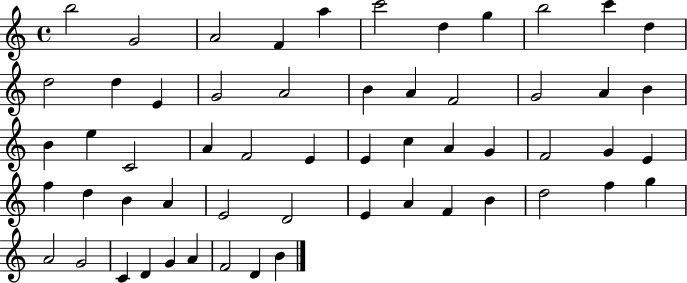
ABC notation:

X:1
T:
M:C
L:1/8
K:C
b4 G4 | A4 F2 a2 | c'4 d2 g2 | b4 c'2 d2 |
d4 d2 E2 | G4 A4 | B2 A2 F4 | G4 A2 B2 |
B2 e2 C4 | A2 F4 E2 | E2 c2 A2 G2 | F4 G2 E2 |
f2 d2 B2 A2 | E4 D4 | E2 A2 F2 B2 | d4 f2 g2 |
A4 G4 | C2 D2 G2 A2 | F4 D2 B2 |]